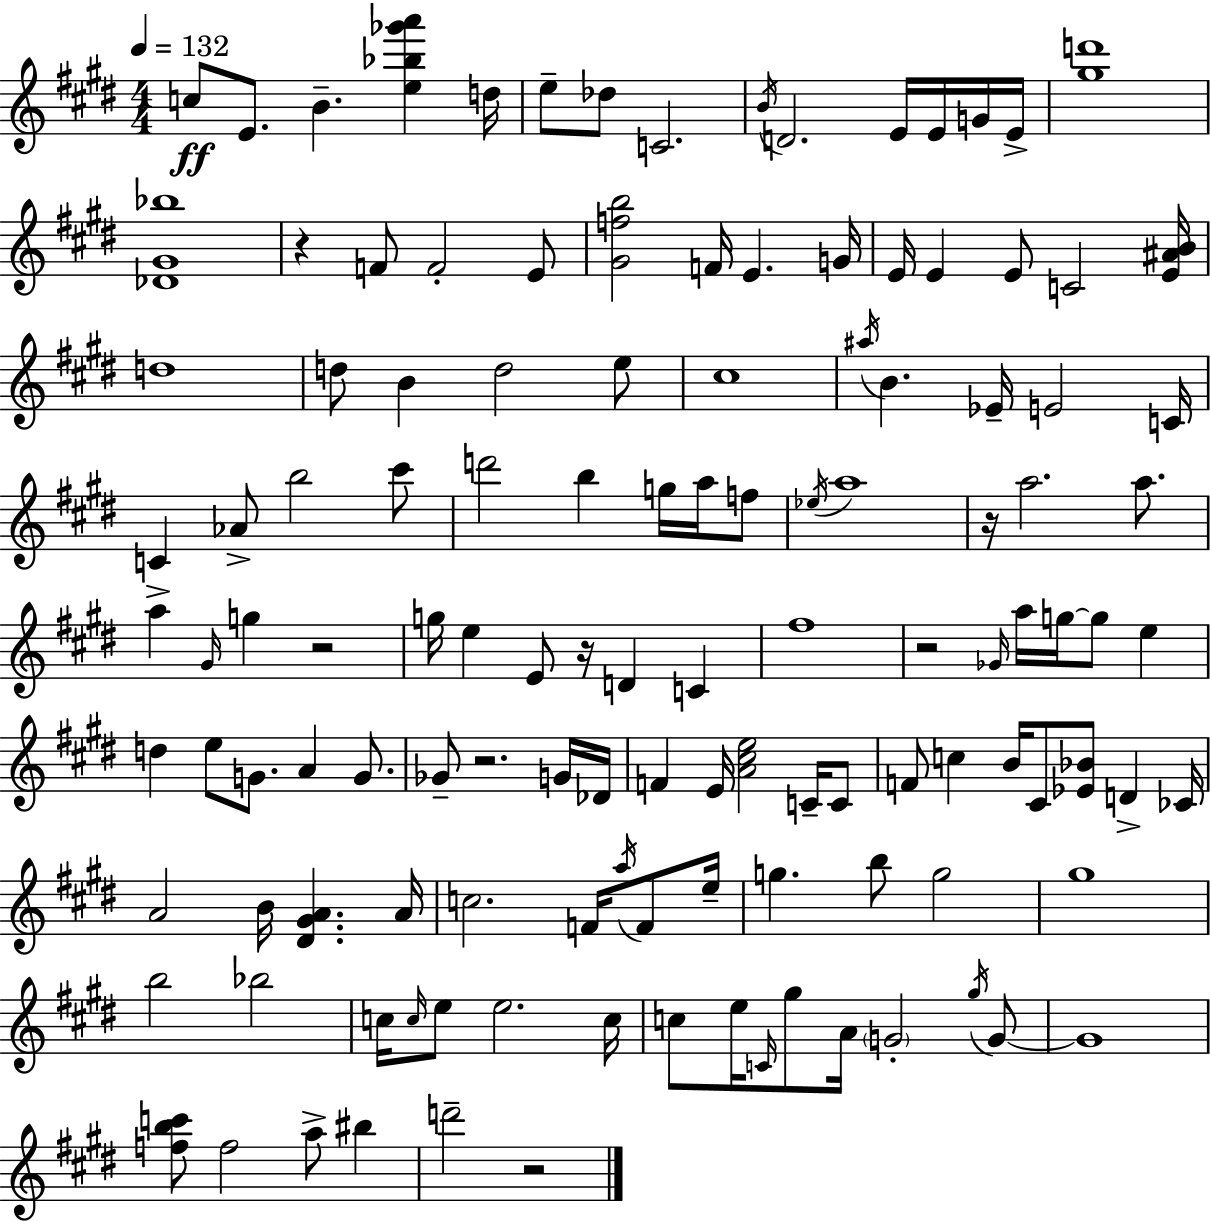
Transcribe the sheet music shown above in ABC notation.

X:1
T:
M:4/4
L:1/8
Q:1/4=132
K:E
!ff!=c E3/2 !tenuto!B3 [e_b_g'a']2 =d/2 | !tenuto!e _d =C6 | {/B/2} =D6 E/2 E/2 =G/2 !accent!E/2 | [g=d']8 |
[_DG_b]8 | z2 =F .=F4 E | [G=fb]4 =F/2 E3 =G/2 | E/2 E2 E =C4 [E^AB]/2 |
=d8 | =d B2 =d4 e | c8 | {/^a/2} B3 !tenuto!_E/2 =E4 =C/2 |
!accent!=C2 !accent!_A b4 ^c' | =d'4 b2 =g/2 a/2 =f | {/_e/2} a8 | z/2 a6 a3/2 |
a2 {G/2} =g2 z4 | =g/2 e2 E z/2 =D2 =C2 | f8 | z4 {_G/2} a/2 =g/2- =g e2 |
=d2 e =G3/2 A2 =G3/2 | !tenuto!_G z6 =G/2 _D/2 | =F2 E/2 [Ace]4 !tenuto!=C/2 =C | =F =c2 B/2 ^C [_E_B] !accent!=D2 _C/2 |
A4 B/2 [DGA]3 A/2 | =c6 =F/2 {/a/2} =F !tenuto!e/2 | =g3 b =g4 | g8 |
b4 _b4 | =c/2 {=c/2} e e6 =c/2 | =c e/2 {=C/2} g A/2 .=G4 {/^g/2} =G- | =G8 |
[=fb=c'] =f4 !accent!a ^b2 | !tenuto!=d'4 z4 |]